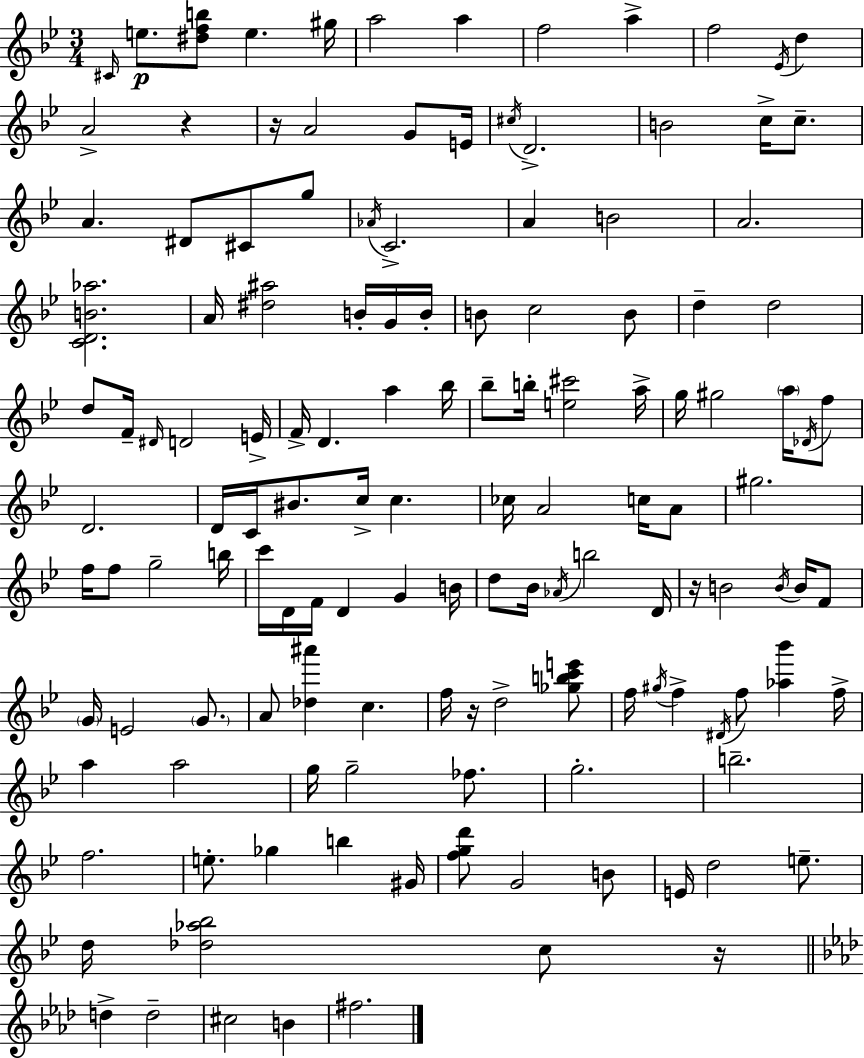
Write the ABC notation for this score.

X:1
T:
M:3/4
L:1/8
K:Bb
{^C/2} !p!=e3/2 [^df=b] =e3 ^g/2 | a4 a2 | f4 !accent!a2 | f4 {/E/2} d2 |
!accent!A4 z2 | z/2 A4 G =E/2 | {/^c/2} !accent!D6 | =B4 !accent!c/2 !tenuto!c3/2 |
A3 ^D ^C g | {/_A/2} !accent!C6 | A2 =B4 | A6 |
[CD=B_a]6 | A/2 [^d^a]4 .=B/2 G/2 .=B/2 | =B c4 =B | !tenuto!d2 d4 |
d !tenuto!F/2 {^D/2} =D4 !accent!=E/2 | !accent!F/2 D3 a2 b/2 | !tenuto!b .=b/2 [=e^c']4 !accent!a/2 | g/2 ^g4 a/2 {/_D/2} f |
D6 | D/2 C/2 ^B3/2 !accent!c/2 c3 | _c/2 A4 =c/2 A | ^g6 |
f/2 f !tenuto!g4 =b/2 | c'/2 D/2 F/2 D2 G2 =B/2 | d B/2 {/_A/2} =b4 D/2 | z/2 =B4 {/=B/2} =B/2 F |
G/2 =E4 G3/2 | A [_d^a']2 c3 | f/2 z/2 !accent!d4 [_g=bc'=e'] | f/2 {/^g/2} !accent!f2 {/^D/2} f [_ab']2 !accent!f/2 |
a2 a4 | g/2 !tenuto!g4 _f3/2 | .g6 | !tenuto!=b6 |
f6 | .=e3/2 _g2 =b2 ^G/2 | [fgd'] G4 =B | =E/2 d4 !tenuto!=e3/2 |
d/2 [_d_ab]4 c z/2 ||
K:Ab
!accent!=d2 !tenuto!=d4 | ^c4 =B2 | ^f6 |]